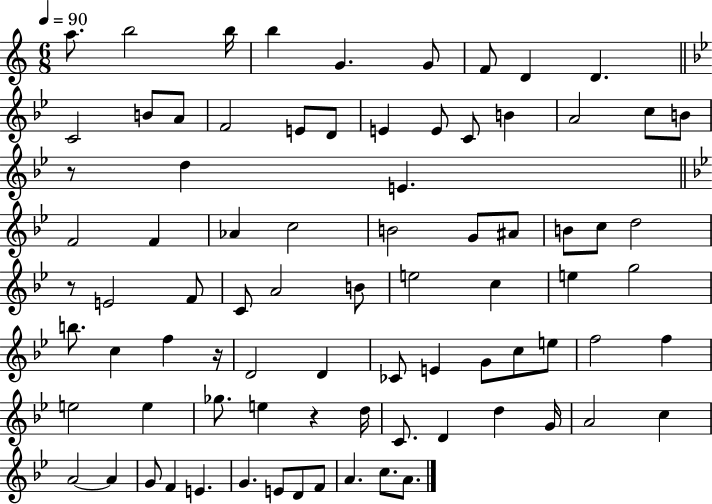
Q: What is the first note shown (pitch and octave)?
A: A5